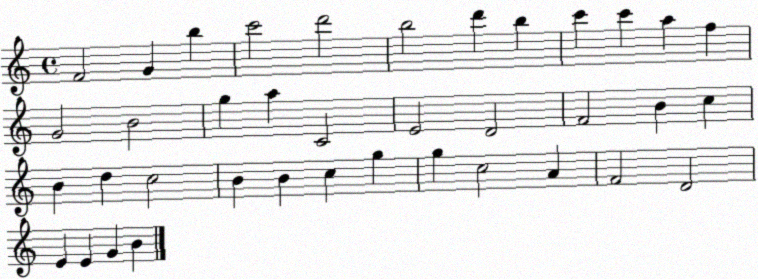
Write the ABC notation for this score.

X:1
T:
M:C
L:1/8
K:C
F4 G2 b2 | c'4 d'4 | b4 d'2 b2 | c'2 c'2 a2 f2 |
G4 B4 | g2 a2 C4 | E4 D4 | F4 B2 c2 |
B2 d2 c4 | B2 B2 c2 g2 | g2 c4 A2 | F4 D4 |
E2 E2 G2 B2 |]